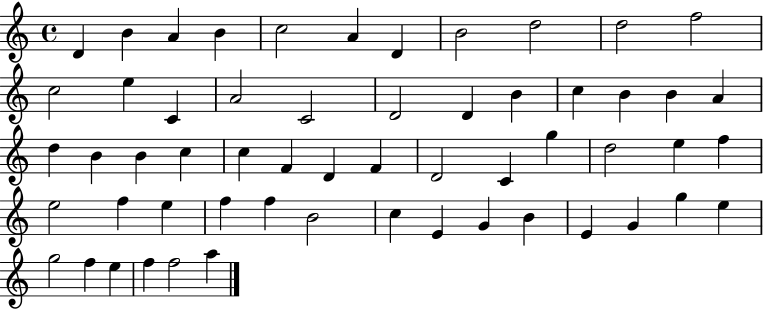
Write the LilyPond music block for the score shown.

{
  \clef treble
  \time 4/4
  \defaultTimeSignature
  \key c \major
  d'4 b'4 a'4 b'4 | c''2 a'4 d'4 | b'2 d''2 | d''2 f''2 | \break c''2 e''4 c'4 | a'2 c'2 | d'2 d'4 b'4 | c''4 b'4 b'4 a'4 | \break d''4 b'4 b'4 c''4 | c''4 f'4 d'4 f'4 | d'2 c'4 g''4 | d''2 e''4 f''4 | \break e''2 f''4 e''4 | f''4 f''4 b'2 | c''4 e'4 g'4 b'4 | e'4 g'4 g''4 e''4 | \break g''2 f''4 e''4 | f''4 f''2 a''4 | \bar "|."
}